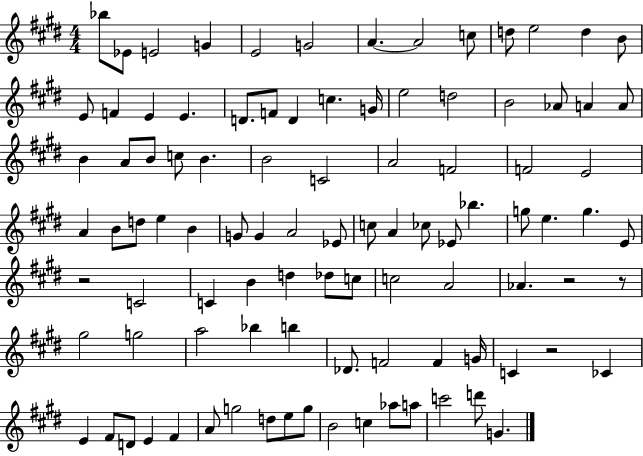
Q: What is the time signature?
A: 4/4